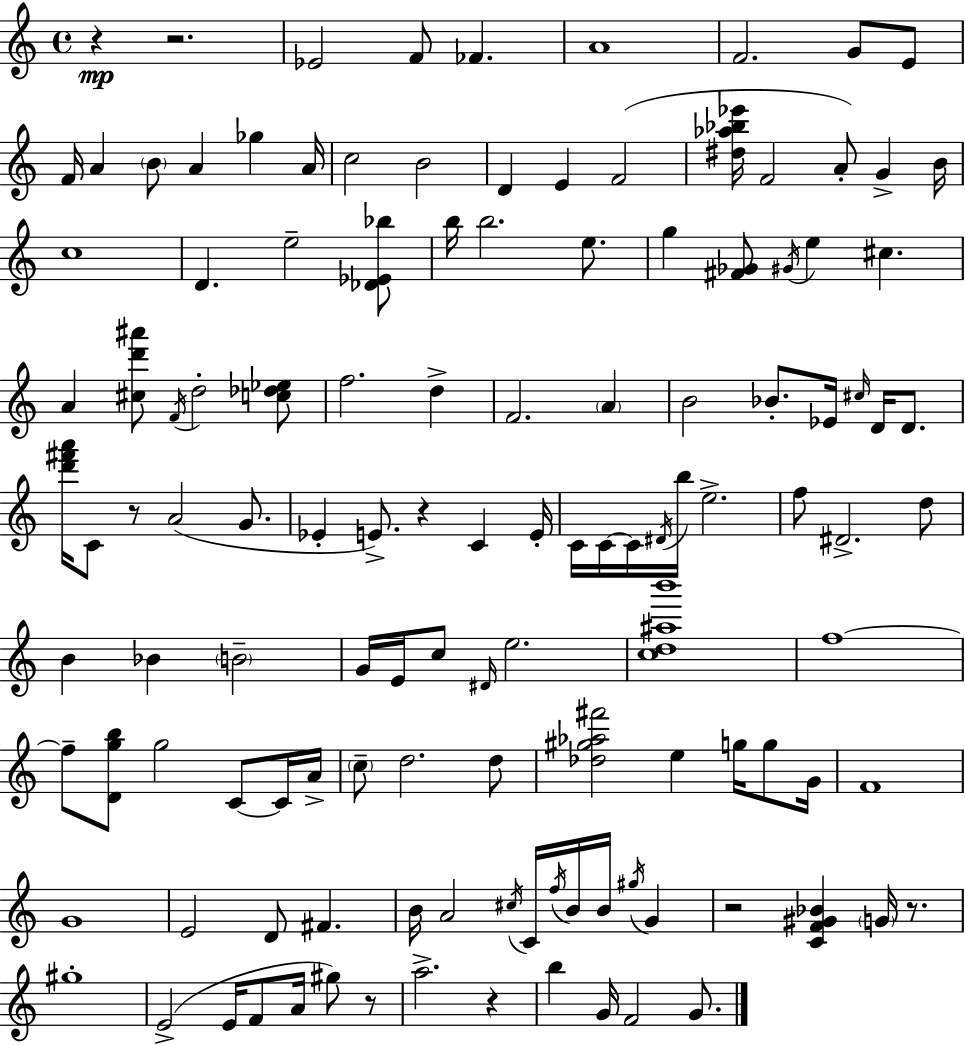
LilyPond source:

{
  \clef treble
  \time 4/4
  \defaultTimeSignature
  \key c \major
  r4\mp r2. | ees'2 f'8 fes'4. | a'1 | f'2. g'8 e'8 | \break f'16 a'4 \parenthesize b'8 a'4 ges''4 a'16 | c''2 b'2 | d'4 e'4 f'2( | <dis'' aes'' bes'' ees'''>16 f'2 a'8-.) g'4-> b'16 | \break c''1 | d'4. e''2-- <des' ees' bes''>8 | b''16 b''2. e''8. | g''4 <fis' ges'>8 \acciaccatura { gis'16 } e''4 cis''4. | \break a'4 <cis'' d''' ais'''>8 \acciaccatura { f'16 } d''2-. <c'' des'' ees''>8 | f''2. d''4-> | f'2. \parenthesize a'4 | b'2 bes'8.-. ees'16 \grace { cis''16 } d'16 d'8. | \break <d''' fis''' a'''>16 c'8 r8 a'2( g'8. | ees'4-. e'8.->) r4 c'4 e'16-. | c'16 c'16~ c'16 \acciaccatura { dis'16 } b''16 e''2.-> | f''8 dis'2.-> d''8 | \break b'4 bes'4 \parenthesize b'2-- | g'16 e'16 c''8 \grace { dis'16 } e''2. | <c'' d'' ais'' b'''>1 | f''1~ | \break f''8-- <d' g'' b''>8 g''2 c'8~ c'16 a'16-> | \parenthesize c''8-- d''2. d''8 | <des'' gis'' aes'' fis'''>2 e''4 g''16 g''8 g'16 | f'1 | \break g'1 | e'2 d'8 fis'4. | b'16 a'2 \acciaccatura { cis''16 } c'16 \acciaccatura { f''16 } b'16 b'16 \acciaccatura { gis''16 } g'4 | r2 <c' f' gis' bes'>4 \parenthesize g'16 r8. | \break gis''1-. | e'2->( e'16 f'8 a'16 gis''8) r8 | a''2.-> r4 | b''4 g'16 f'2 g'8. | \break \bar "|."
}